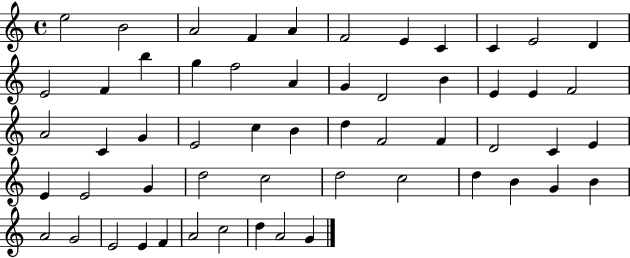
E5/h B4/h A4/h F4/q A4/q F4/h E4/q C4/q C4/q E4/h D4/q E4/h F4/q B5/q G5/q F5/h A4/q G4/q D4/h B4/q E4/q E4/q F4/h A4/h C4/q G4/q E4/h C5/q B4/q D5/q F4/h F4/q D4/h C4/q E4/q E4/q E4/h G4/q D5/h C5/h D5/h C5/h D5/q B4/q G4/q B4/q A4/h G4/h E4/h E4/q F4/q A4/h C5/h D5/q A4/h G4/q